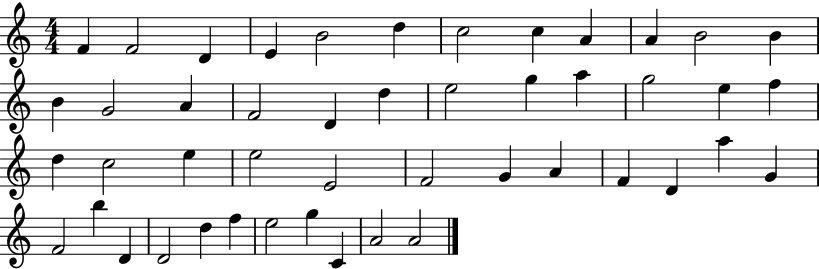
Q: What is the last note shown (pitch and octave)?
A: A4